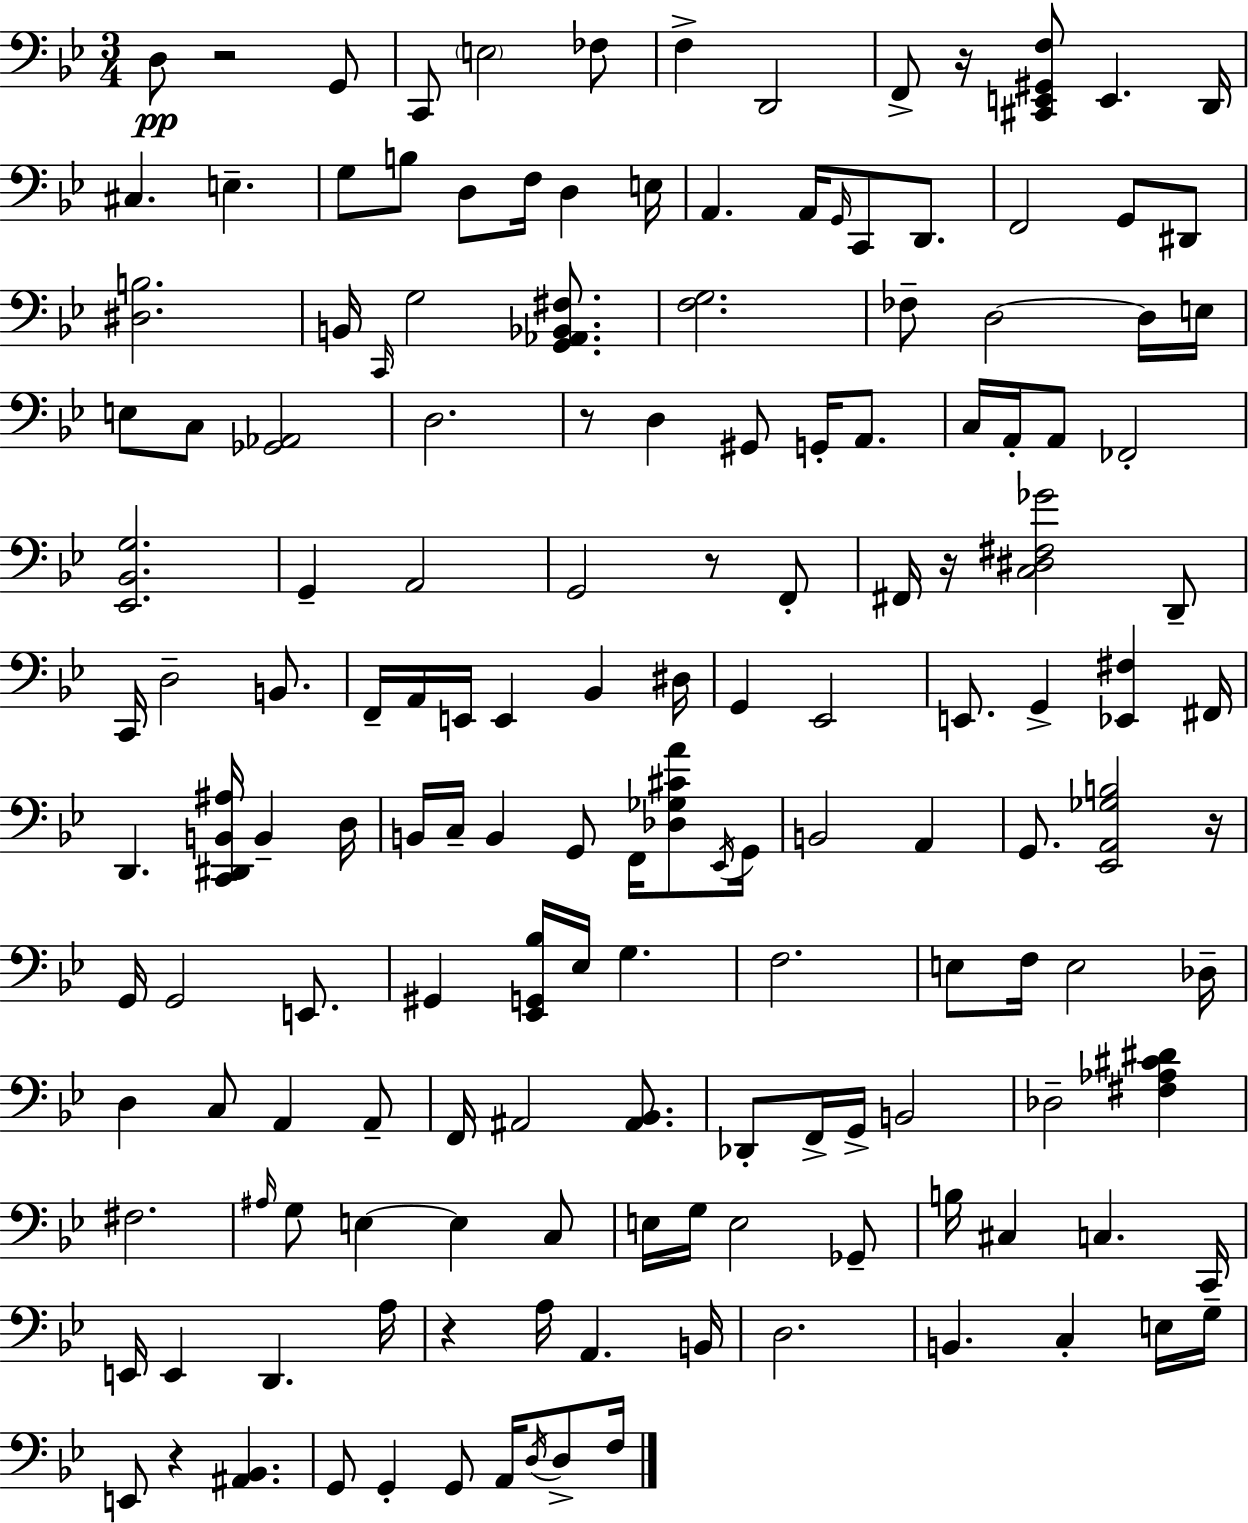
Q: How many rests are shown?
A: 8